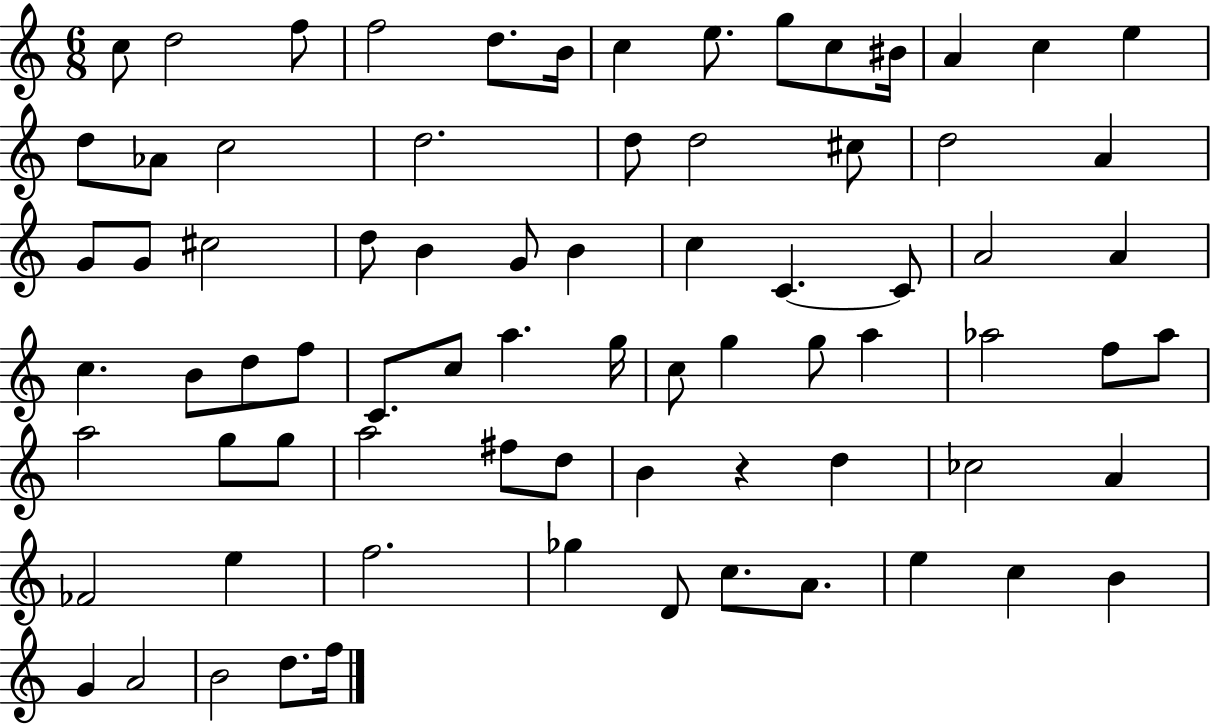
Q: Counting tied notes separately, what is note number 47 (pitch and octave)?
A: A5